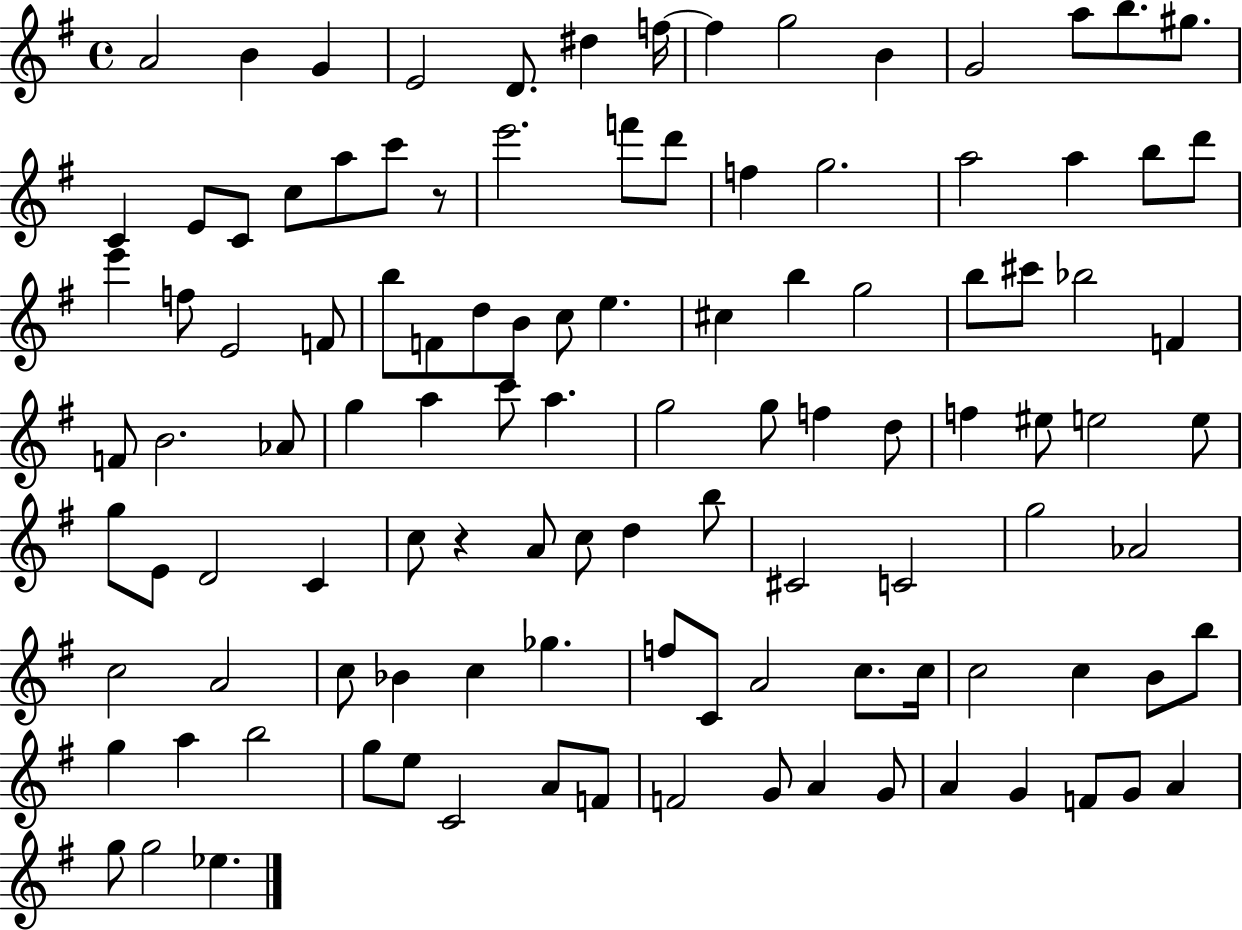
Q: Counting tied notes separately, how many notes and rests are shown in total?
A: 111